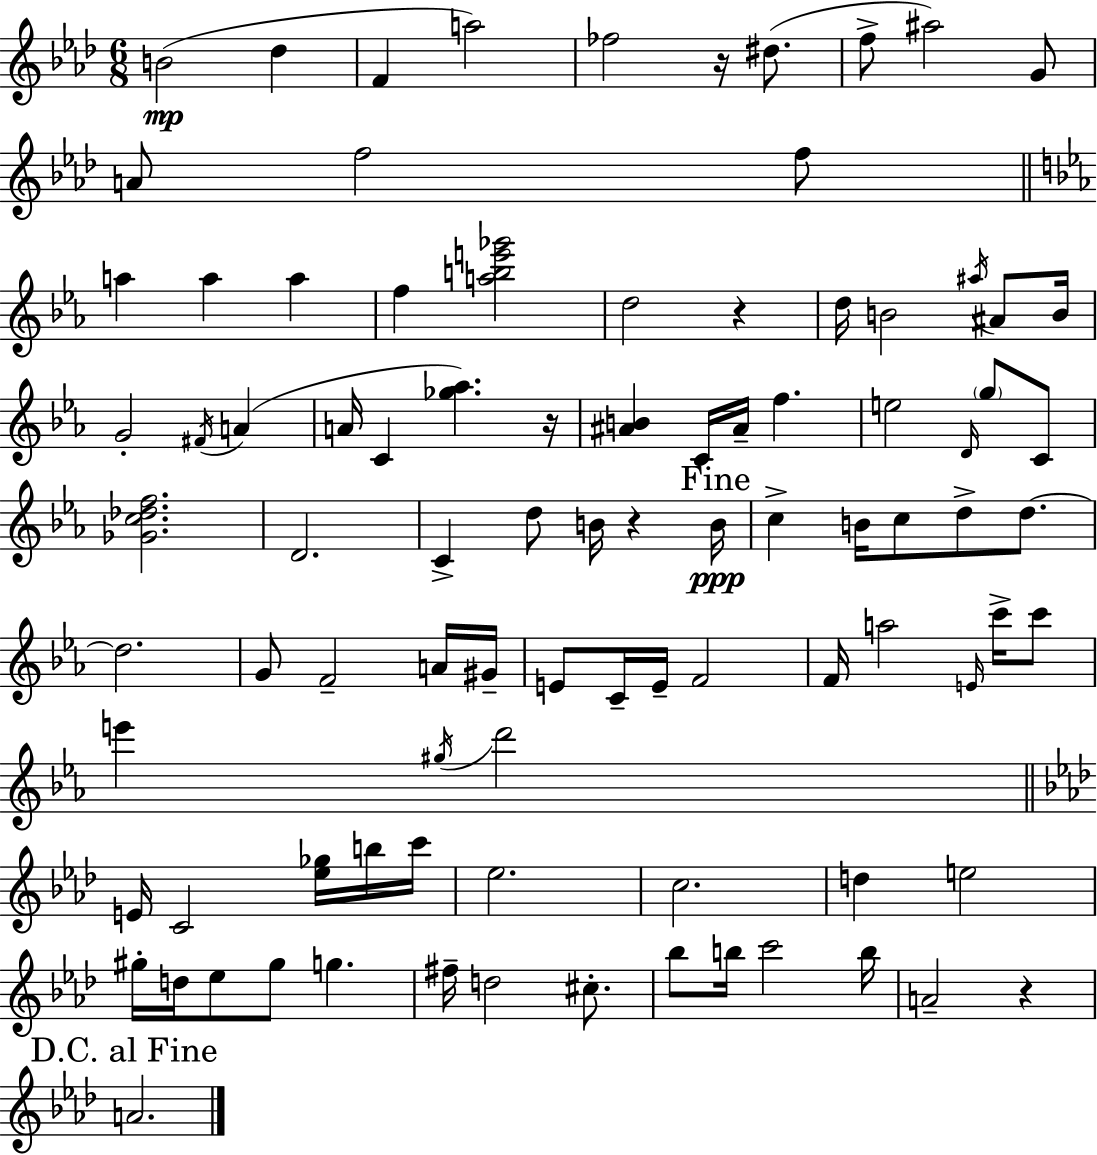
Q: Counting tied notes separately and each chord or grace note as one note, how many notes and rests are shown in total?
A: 93